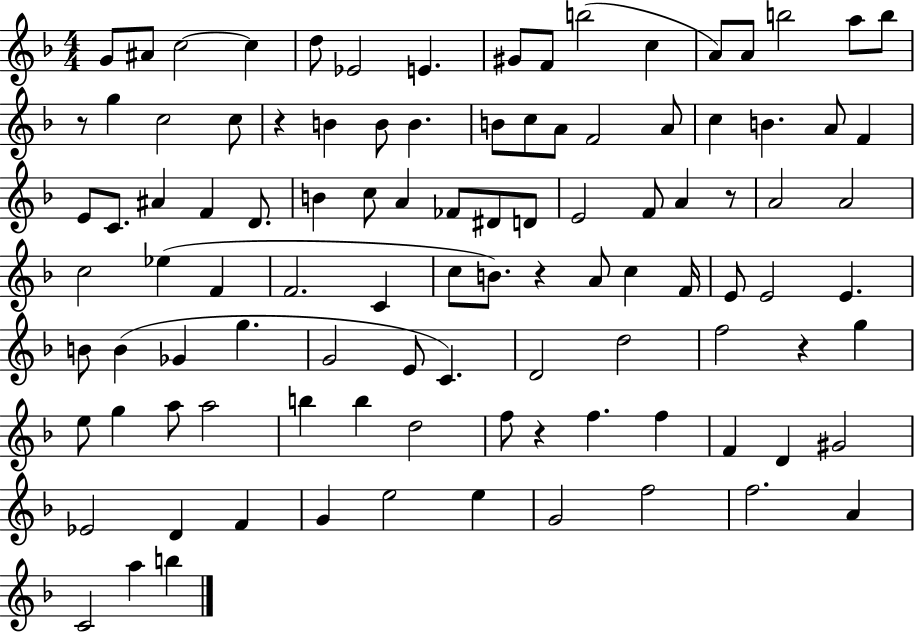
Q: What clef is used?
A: treble